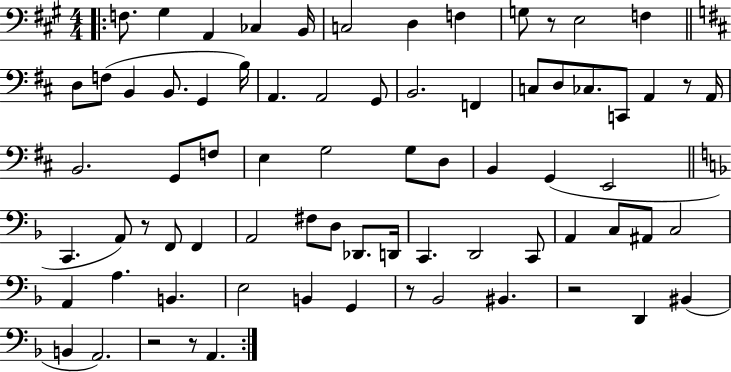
F3/e. G#3/q A2/q Cb3/q B2/s C3/h D3/q F3/q G3/e R/e E3/h F3/q D3/e F3/e B2/q B2/e. G2/q B3/s A2/q. A2/h G2/e B2/h. F2/q C3/e D3/e Cb3/e. C2/e A2/q R/e A2/s B2/h. G2/e F3/e E3/q G3/h G3/e D3/e B2/q G2/q E2/h C2/q. A2/e R/e F2/e F2/q A2/h F#3/e D3/e Db2/e. D2/s C2/q. D2/h C2/e A2/q C3/e A#2/e C3/h A2/q A3/q. B2/q. E3/h B2/q G2/q R/e Bb2/h B#2/q. R/h D2/q B#2/q B2/q A2/h. R/h R/e A2/q.